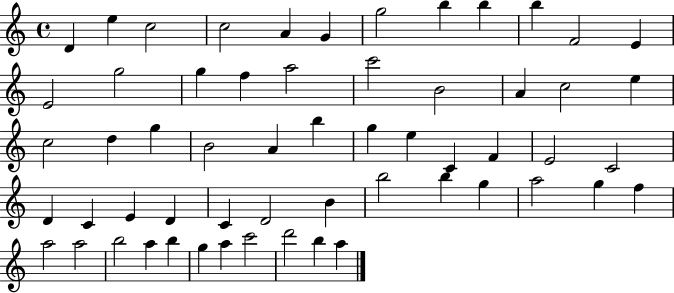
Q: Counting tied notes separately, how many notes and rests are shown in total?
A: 58